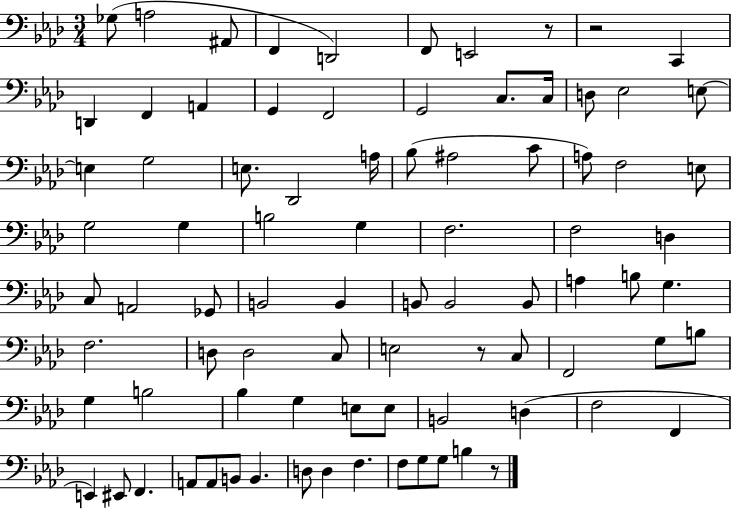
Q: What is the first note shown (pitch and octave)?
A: Gb3